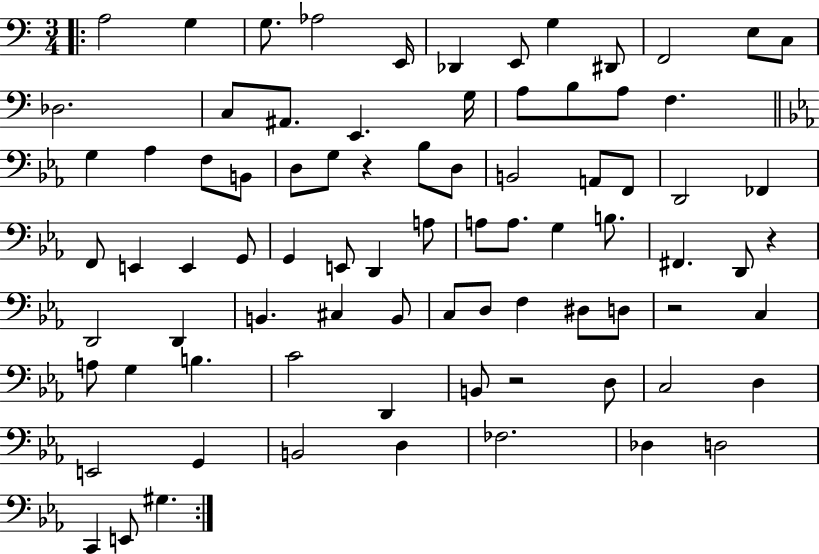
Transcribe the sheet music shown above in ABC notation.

X:1
T:
M:3/4
L:1/8
K:C clef=bass
|: A,4 G,2 | G,3/2 _A,4 E,,/2 | _D,,2 E,, G,2 ^D,, | F,,4 E, C, |
_D,6 | C, ^A,,3/2 E,,3 G,/2 | A, B, A, F,3 ||
K:Eb clef=bass
G,2 A,2 F, =B,, | D, G, z2 B, D, | =B,,4 =A,, F,, | D,,4 _F,,2 |
F,, =E,,2 =E,,2 G,, | G,,2 =E,, D,,2 =A, | =A, =A,3/2 G,2 =B,3/2 | ^F,,3 D,, z2 |
D,,4 D,,2 | =B,,3 ^C,2 =B,, | C, D, F,2 ^D, =D, | z4 C,2 |
=A, G,2 =B,3 | C4 D,,2 | =B,, z4 D, | C,4 D,2 |
=E,,4 G,,2 | =B,,4 D,2 | _F,6 | _D,2 =D,4 |
C,,2 =E,, ^G,3 :|